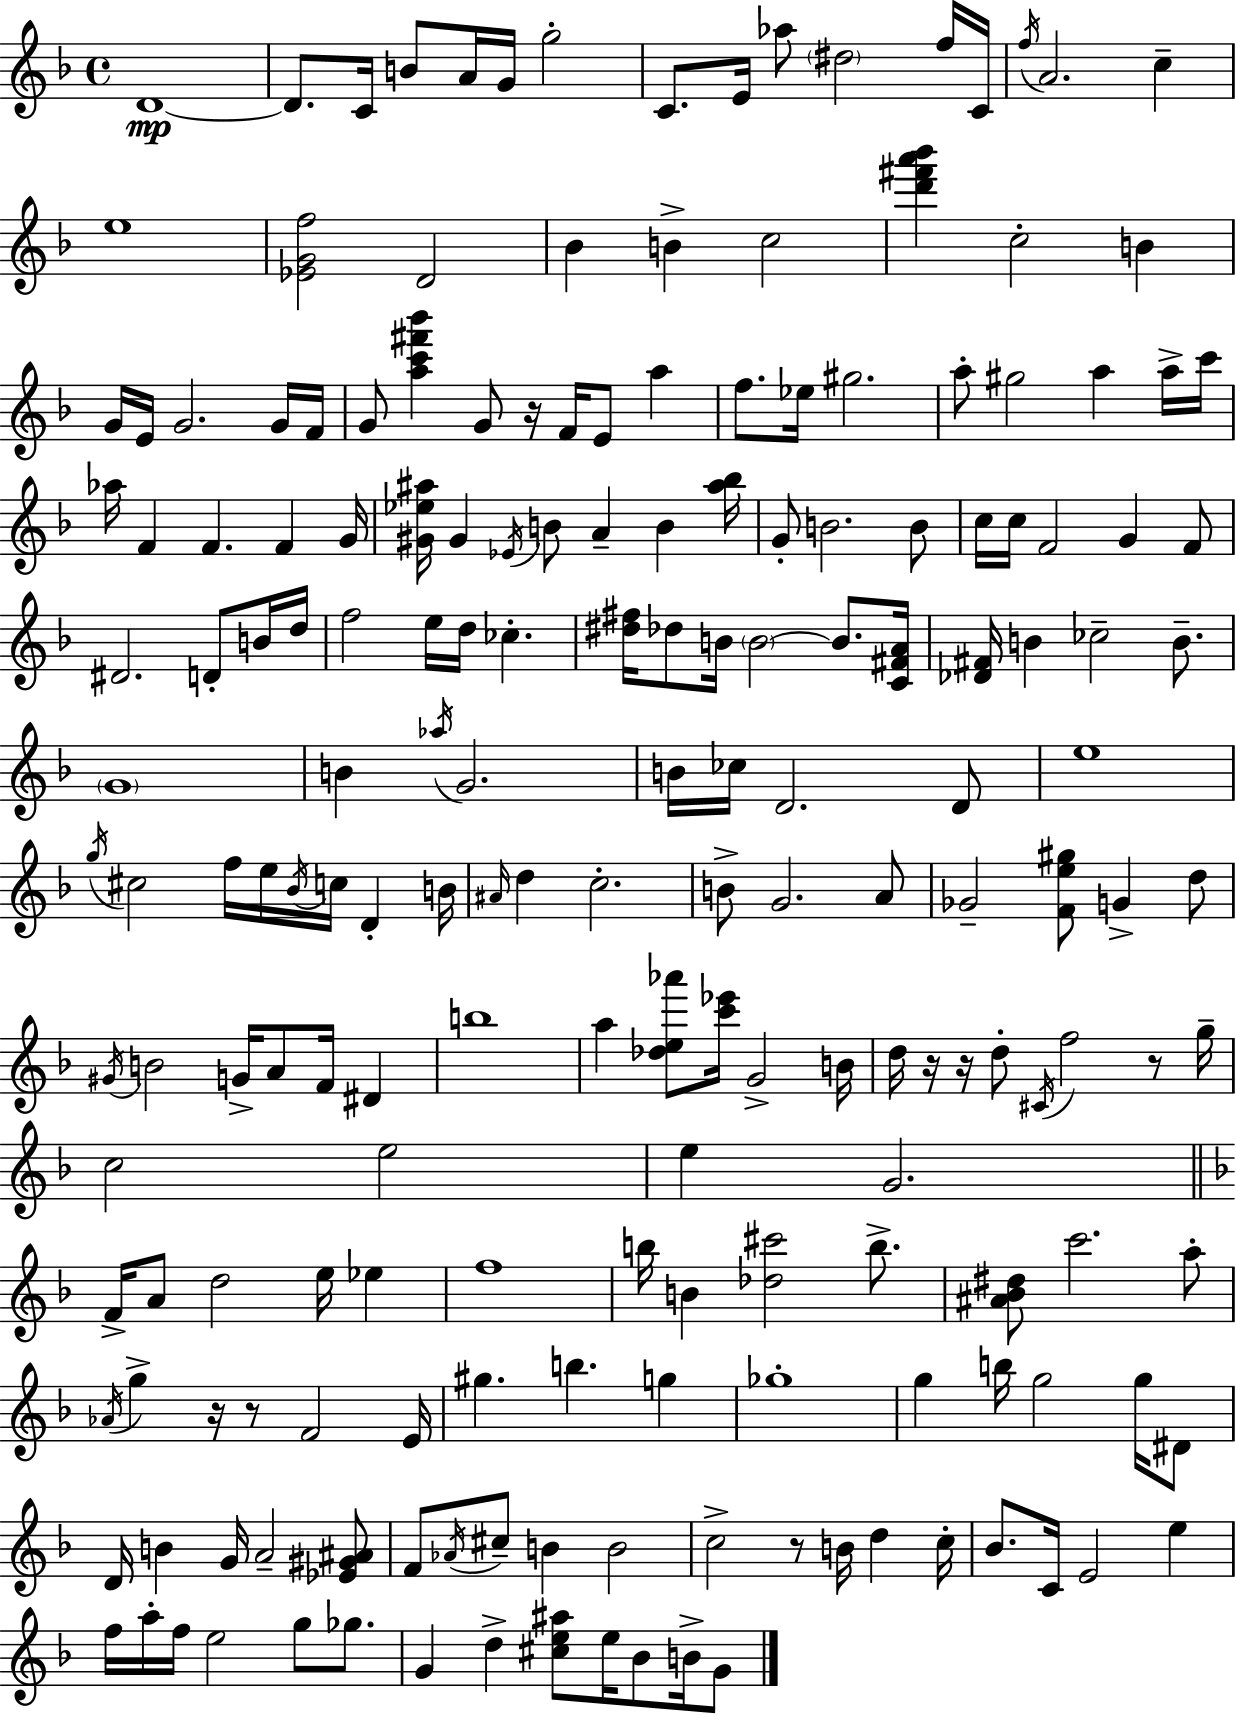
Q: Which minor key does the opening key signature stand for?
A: D minor